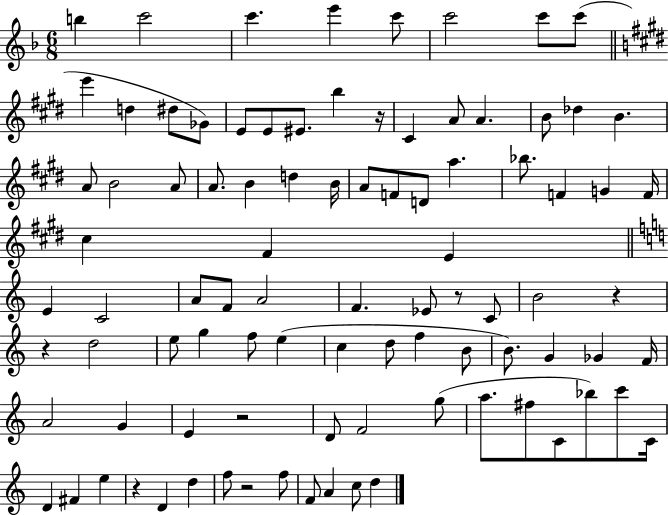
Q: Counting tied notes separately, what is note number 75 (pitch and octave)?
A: D4